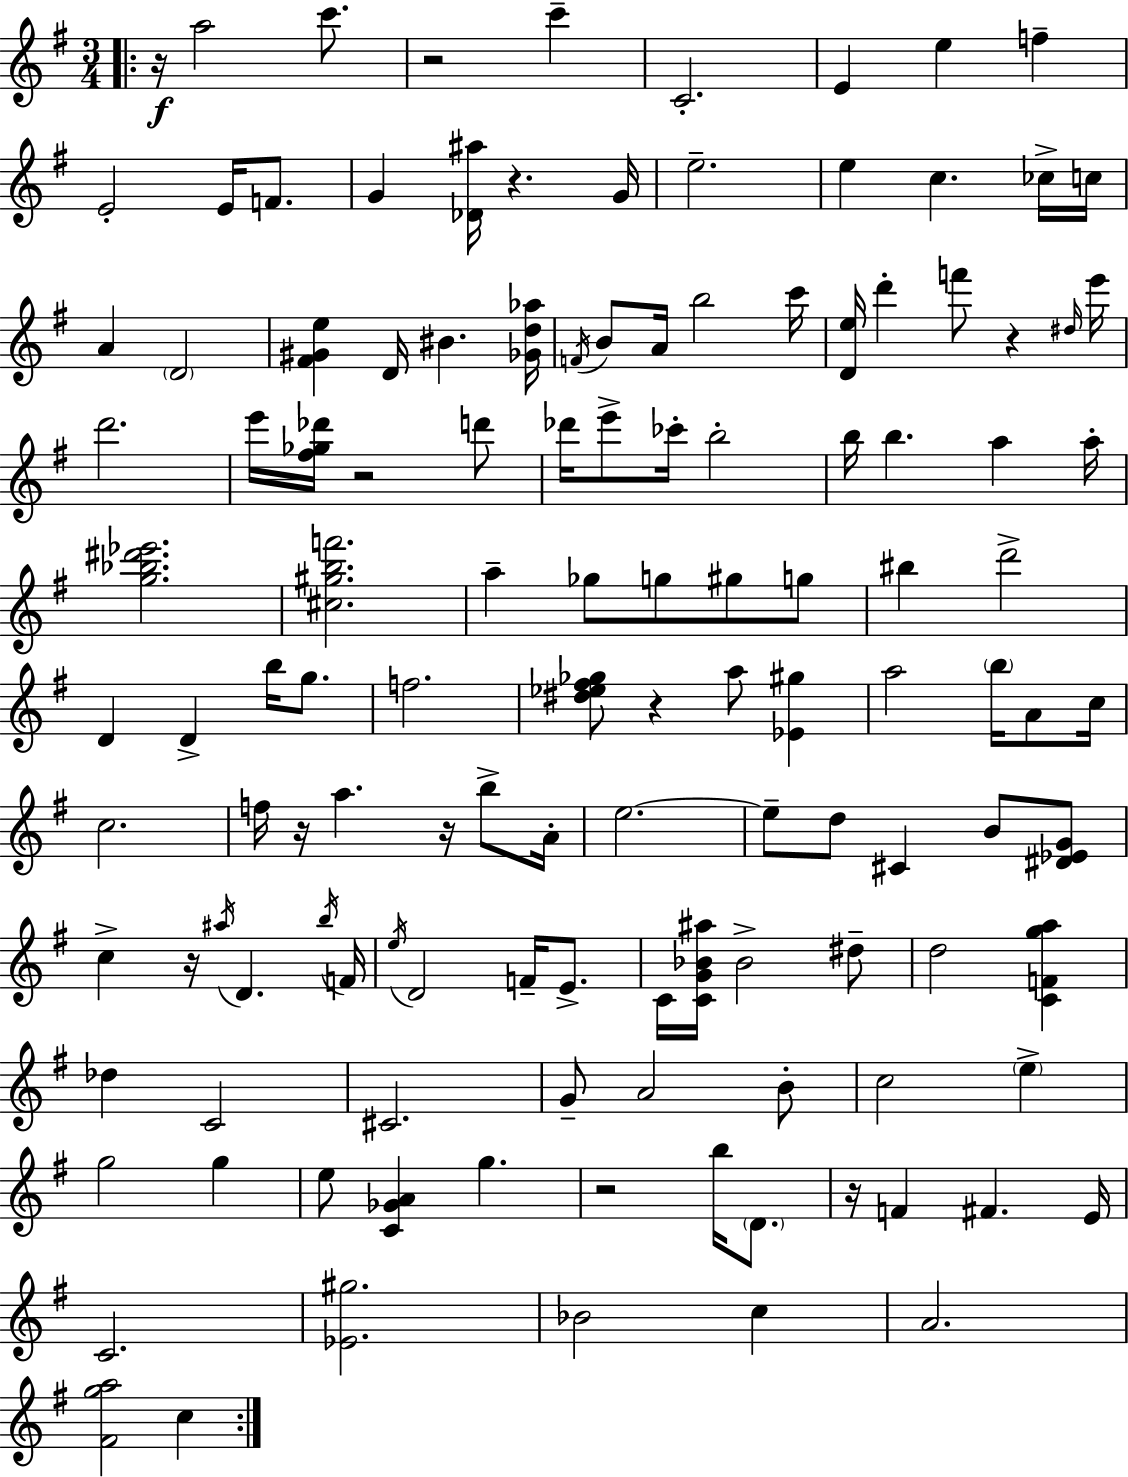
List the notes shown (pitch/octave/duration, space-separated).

R/s A5/h C6/e. R/h C6/q C4/h. E4/q E5/q F5/q E4/h E4/s F4/e. G4/q [Db4,A#5]/s R/q. G4/s E5/h. E5/q C5/q. Cb5/s C5/s A4/q D4/h [F#4,G#4,E5]/q D4/s B#4/q. [Gb4,D5,Ab5]/s {F4/s} B4/e A4/s B5/h C6/s [D4,E5]/s D6/q F6/e R/q {D#5/s} E6/s D6/h. E6/s [F#5,Gb5,Db6]/s R/h D6/e Db6/s E6/e Cb6/s B5/h B5/s B5/q. A5/q A5/s [G5,Bb5,D#6,Eb6]/h. [C#5,G#5,B5,F6]/h. A5/q Gb5/e G5/e G#5/e G5/e B#5/q D6/h D4/q D4/q B5/s G5/e. F5/h. [D#5,Eb5,F#5,Gb5]/e R/q A5/e [Eb4,G#5]/q A5/h B5/s A4/e C5/s C5/h. F5/s R/s A5/q. R/s B5/e A4/s E5/h. E5/e D5/e C#4/q B4/e [D#4,Eb4,G4]/e C5/q R/s {A#5/s} D4/q. {B5/s} F4/s {E5/s} D4/h F4/s E4/e. C4/s [C4,G4,Bb4,A#5]/s Bb4/h D#5/e D5/h [C4,F4,G5,A5]/q Db5/q C4/h C#4/h. G4/e A4/h B4/e C5/h E5/q G5/h G5/q E5/e [C4,Gb4,A4]/q G5/q. R/h B5/s D4/e. R/s F4/q F#4/q. E4/s C4/h. [Eb4,G#5]/h. Bb4/h C5/q A4/h. [F#4,G5,A5]/h C5/q